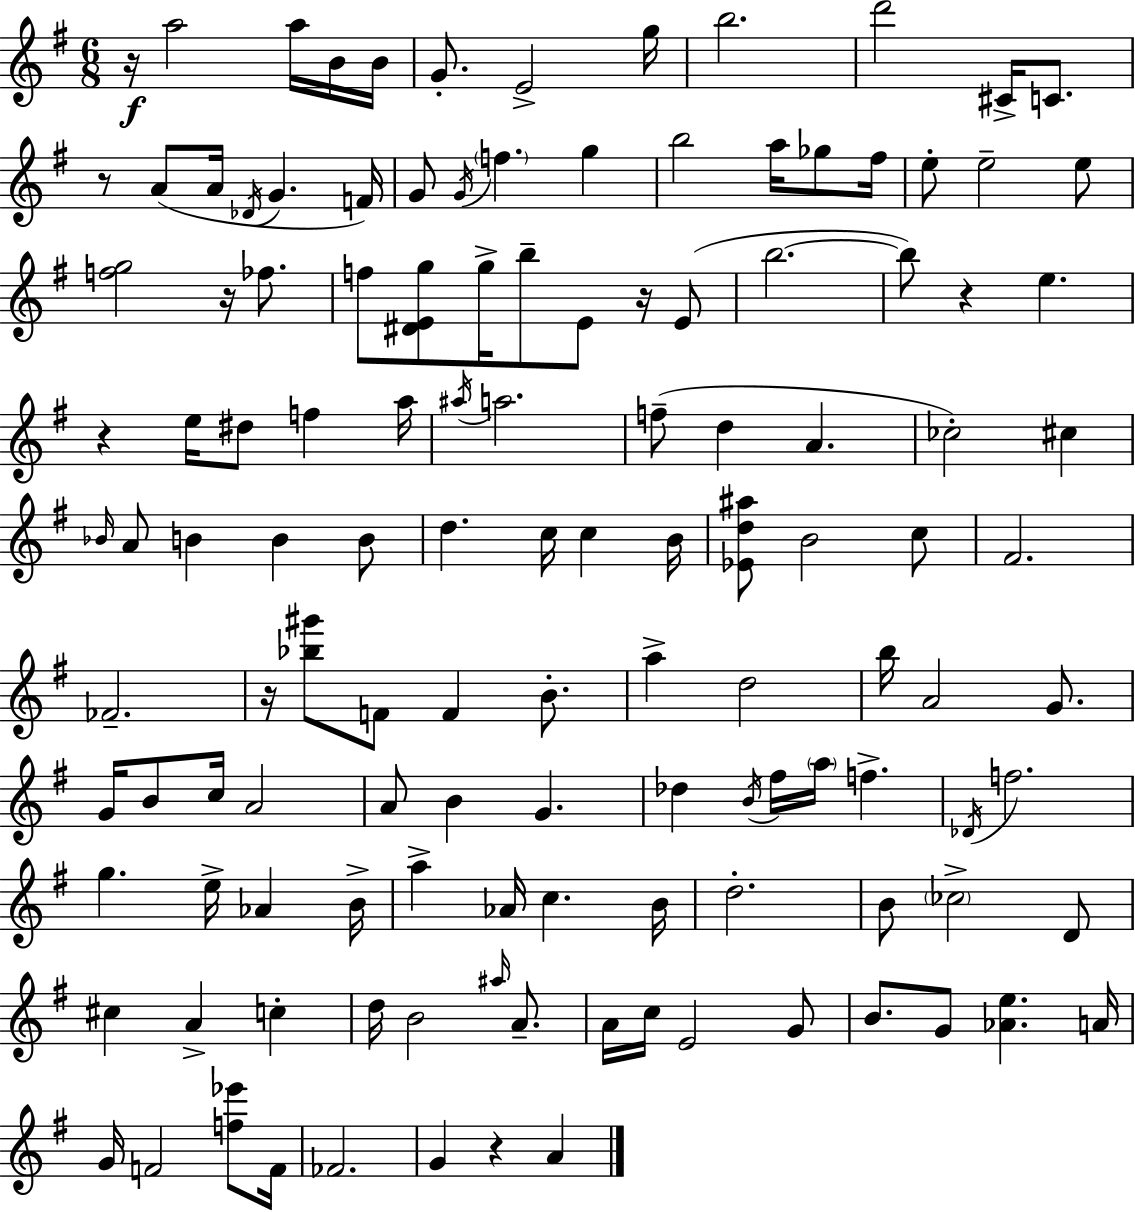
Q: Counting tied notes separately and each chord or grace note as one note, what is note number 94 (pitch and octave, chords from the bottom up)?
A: B4